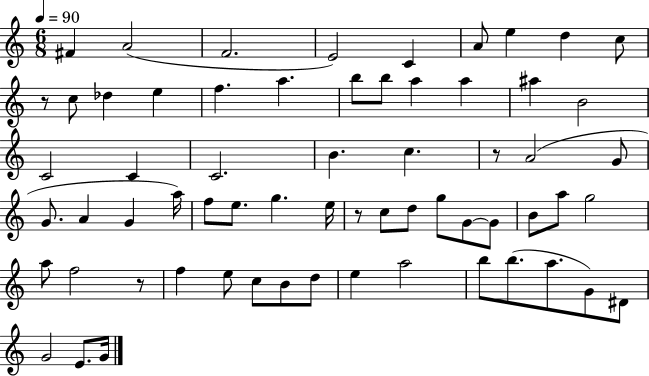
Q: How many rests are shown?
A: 4